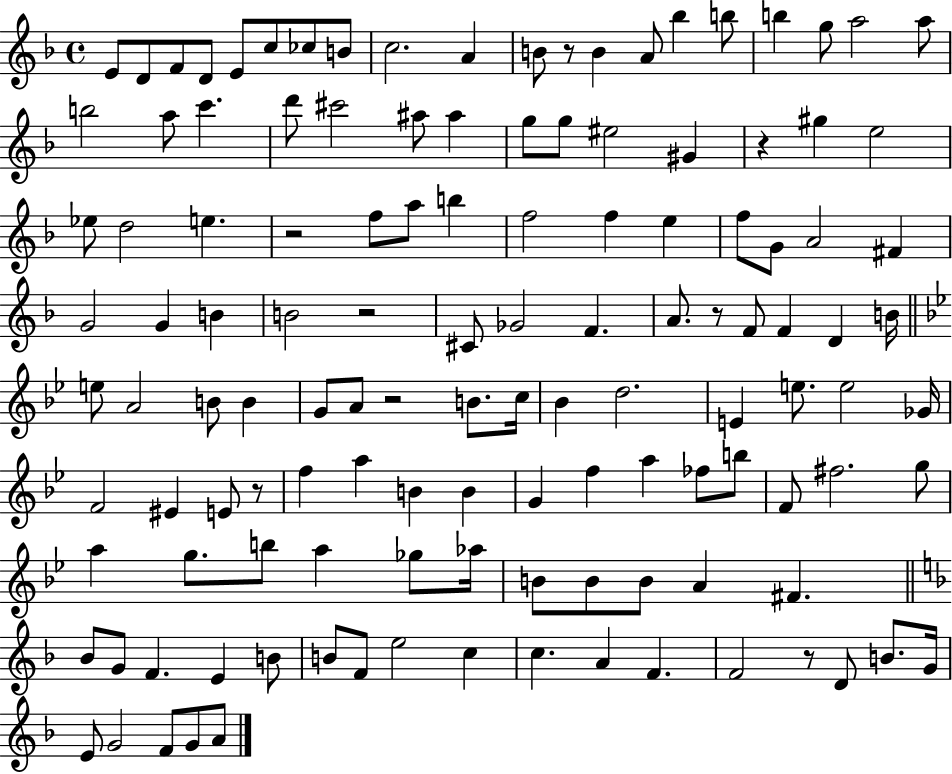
{
  \clef treble
  \time 4/4
  \defaultTimeSignature
  \key f \major
  e'8 d'8 f'8 d'8 e'8 c''8 ces''8 b'8 | c''2. a'4 | b'8 r8 b'4 a'8 bes''4 b''8 | b''4 g''8 a''2 a''8 | \break b''2 a''8 c'''4. | d'''8 cis'''2 ais''8 ais''4 | g''8 g''8 eis''2 gis'4 | r4 gis''4 e''2 | \break ees''8 d''2 e''4. | r2 f''8 a''8 b''4 | f''2 f''4 e''4 | f''8 g'8 a'2 fis'4 | \break g'2 g'4 b'4 | b'2 r2 | cis'8 ges'2 f'4. | a'8. r8 f'8 f'4 d'4 b'16 | \break \bar "||" \break \key bes \major e''8 a'2 b'8 b'4 | g'8 a'8 r2 b'8. c''16 | bes'4 d''2. | e'4 e''8. e''2 ges'16 | \break f'2 eis'4 e'8 r8 | f''4 a''4 b'4 b'4 | g'4 f''4 a''4 fes''8 b''8 | f'8 fis''2. g''8 | \break a''4 g''8. b''8 a''4 ges''8 aes''16 | b'8 b'8 b'8 a'4 fis'4. | \bar "||" \break \key f \major bes'8 g'8 f'4. e'4 b'8 | b'8 f'8 e''2 c''4 | c''4. a'4 f'4. | f'2 r8 d'8 b'8. g'16 | \break e'8 g'2 f'8 g'8 a'8 | \bar "|."
}